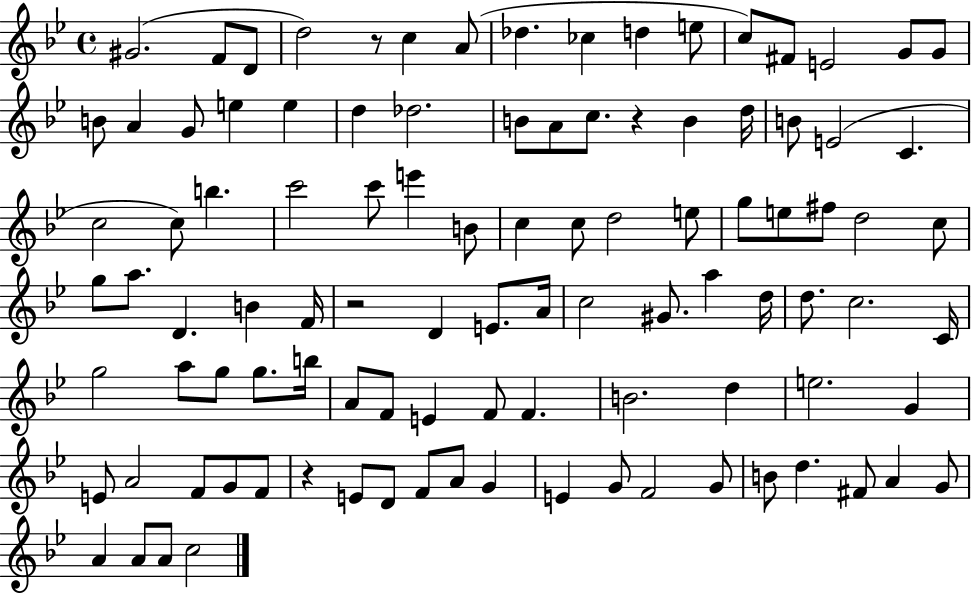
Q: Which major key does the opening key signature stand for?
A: Bb major